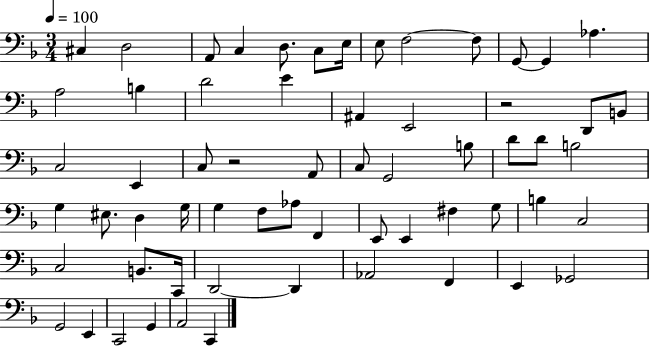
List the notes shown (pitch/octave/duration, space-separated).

C#3/q D3/h A2/e C3/q D3/e. C3/e E3/s E3/e F3/h F3/e G2/e G2/q Ab3/q. A3/h B3/q D4/h E4/q A#2/q E2/h R/h D2/e B2/e C3/h E2/q C3/e R/h A2/e C3/e G2/h B3/e D4/e D4/e B3/h G3/q E#3/e. D3/q G3/s G3/q F3/e Ab3/e F2/q E2/e E2/q F#3/q G3/e B3/q C3/h C3/h B2/e. C2/s D2/h D2/q Ab2/h F2/q E2/q Gb2/h G2/h E2/q C2/h G2/q A2/h C2/q